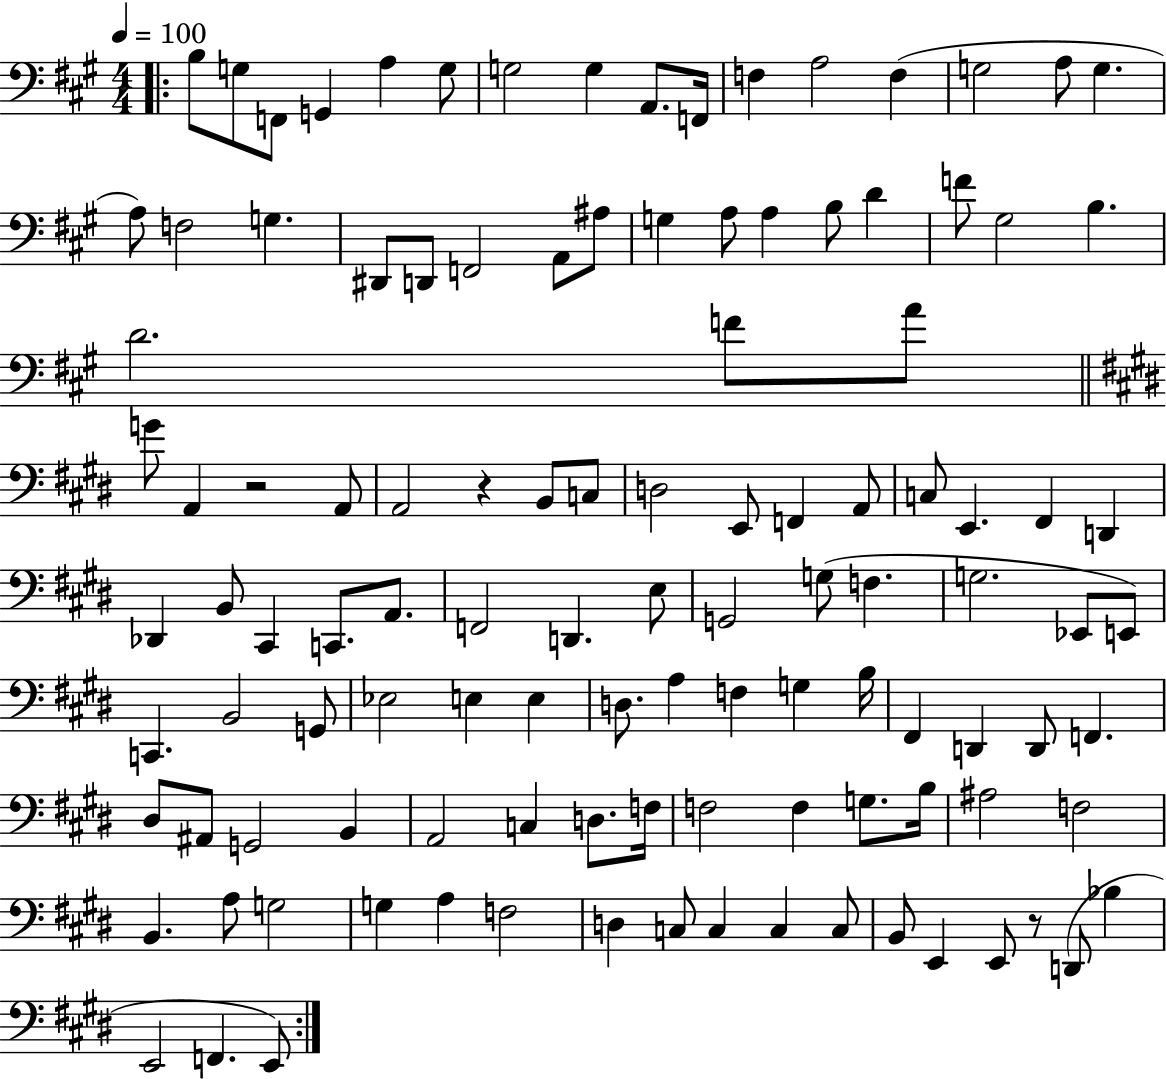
X:1
T:
M:4/4
L:1/8
Q:1/4=100
K:A clef=bass
|: B, =G, =F,, =G,,2 A,2 =G, | =G,4 =G,2 A,,3/2 =F,,/2 | =F,2 A,4 (=F,2 | =G,4 A, =G,3 |
A,) =F,4 =G,3 | ^D,, =D,, =F,,4 A,, ^A, | =G,2 A, A,2 B, D2 | =F G,4 B,3 |
D6 =F A ||
K:E clef=bass
=G A,,2 z4 A,, | A,,4 z2 B,, =C, | =D,4 E,, =F,,2 A,, | =C, E,,3 F,,2 =D,,2 |
_D,,2 B,, C,,2 =C,,3/2 A,,3/2 | =F,,4 =D,,3 E, | =G,,4 (=G, =F,3 | =G,6 _E,, =E,,) |
=C,,3 B,,4 =G,, | _E,4 =E,2 =E,2 | =D,3/2 A,2 =F,2 =G,2 B,/2 | F,,2 =D,,2 =D,, =F,,3 |
D, ^A,, =G,,4 B,,2 | A,,4 =C,2 =D,3/2 =F,/2 | =F,4 =F,2 =G,3/2 B,/2 | ^A,4 =F,4 |
B,,3 A, =G,4 | =G,2 A,2 =F,4 | =D,2 =C, =C,2 =C,2 =C, | B,, E,,2 E,, z (=D,, _B,2 |
E,,4 =F,,3 E,,) :|